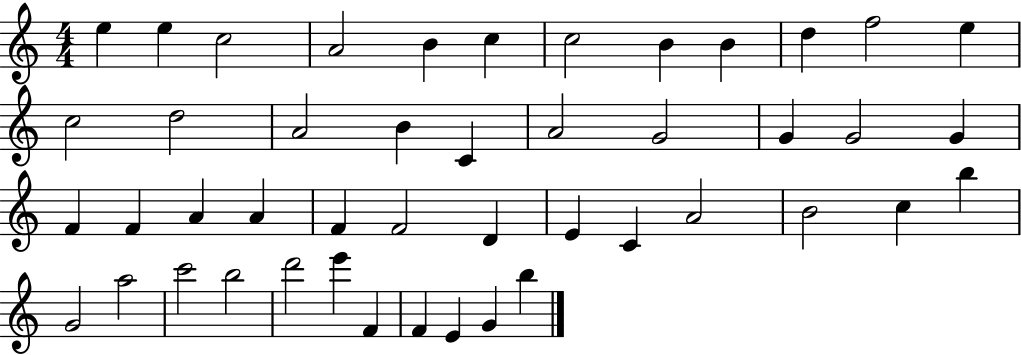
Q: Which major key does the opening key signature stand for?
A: C major